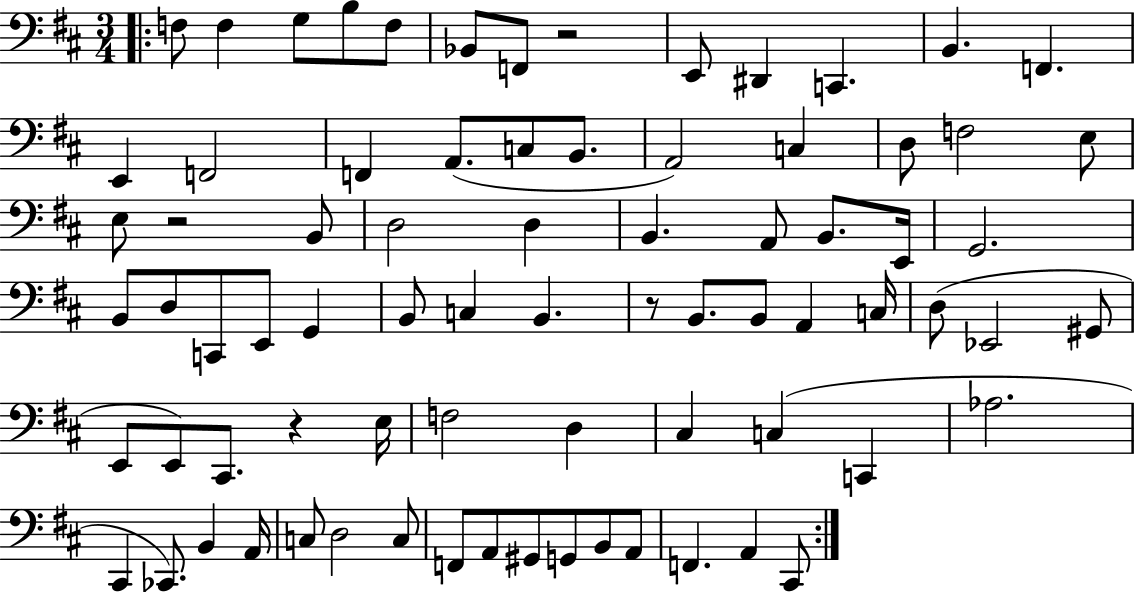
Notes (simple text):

F3/e F3/q G3/e B3/e F3/e Bb2/e F2/e R/h E2/e D#2/q C2/q. B2/q. F2/q. E2/q F2/h F2/q A2/e. C3/e B2/e. A2/h C3/q D3/e F3/h E3/e E3/e R/h B2/e D3/h D3/q B2/q. A2/e B2/e. E2/s G2/h. B2/e D3/e C2/e E2/e G2/q B2/e C3/q B2/q. R/e B2/e. B2/e A2/q C3/s D3/e Eb2/h G#2/e E2/e E2/e C#2/e. R/q E3/s F3/h D3/q C#3/q C3/q C2/q Ab3/h. C#2/q Cb2/e. B2/q A2/s C3/e D3/h C3/e F2/e A2/e G#2/e G2/e B2/e A2/e F2/q. A2/q C#2/e